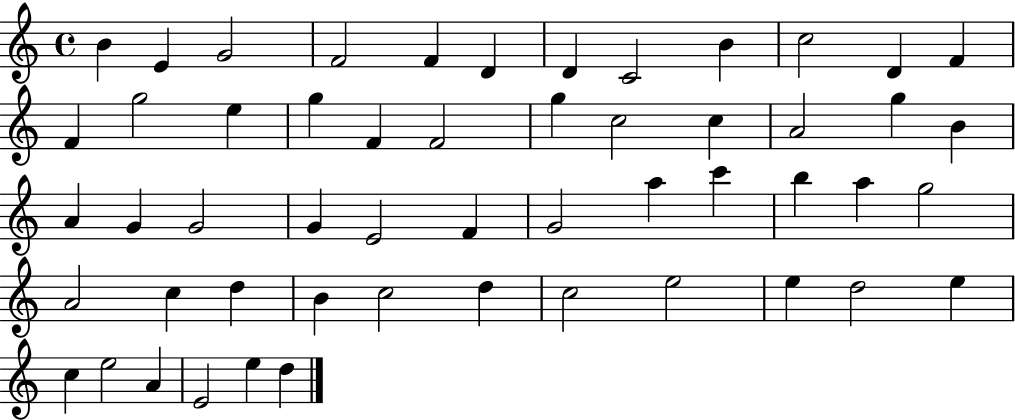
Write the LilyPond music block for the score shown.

{
  \clef treble
  \time 4/4
  \defaultTimeSignature
  \key c \major
  b'4 e'4 g'2 | f'2 f'4 d'4 | d'4 c'2 b'4 | c''2 d'4 f'4 | \break f'4 g''2 e''4 | g''4 f'4 f'2 | g''4 c''2 c''4 | a'2 g''4 b'4 | \break a'4 g'4 g'2 | g'4 e'2 f'4 | g'2 a''4 c'''4 | b''4 a''4 g''2 | \break a'2 c''4 d''4 | b'4 c''2 d''4 | c''2 e''2 | e''4 d''2 e''4 | \break c''4 e''2 a'4 | e'2 e''4 d''4 | \bar "|."
}